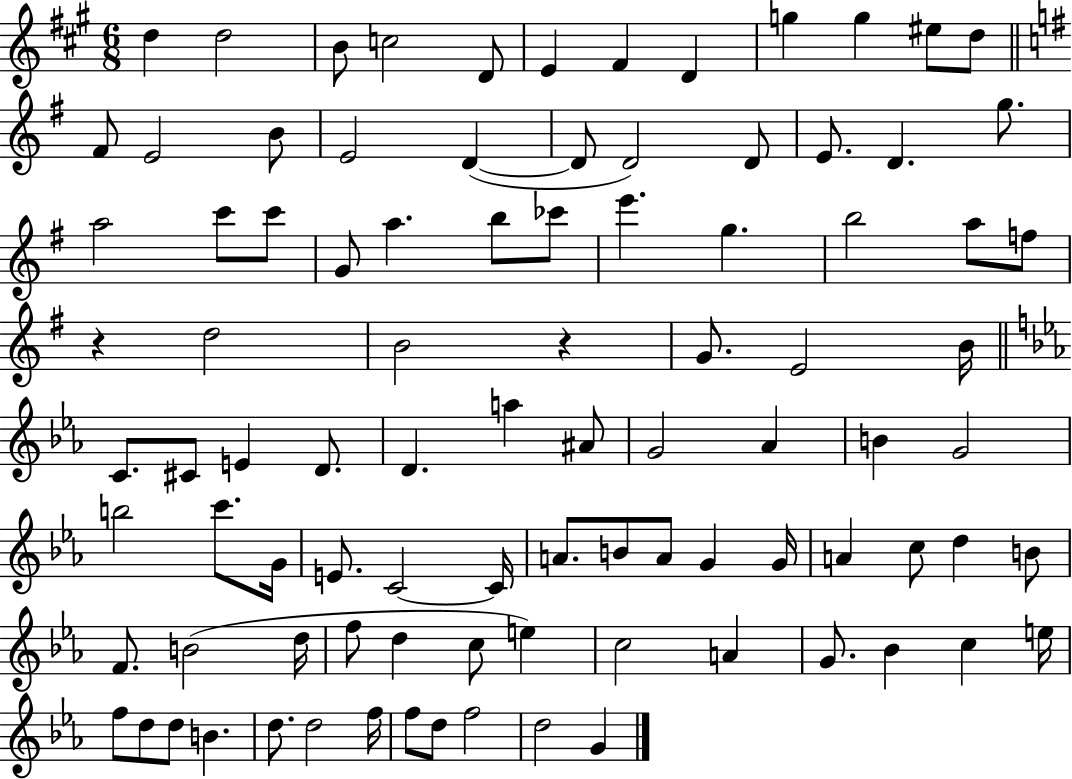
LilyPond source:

{
  \clef treble
  \numericTimeSignature
  \time 6/8
  \key a \major
  d''4 d''2 | b'8 c''2 d'8 | e'4 fis'4 d'4 | g''4 g''4 eis''8 d''8 | \break \bar "||" \break \key g \major fis'8 e'2 b'8 | e'2 d'4~( | d'8 d'2) d'8 | e'8. d'4. g''8. | \break a''2 c'''8 c'''8 | g'8 a''4. b''8 ces'''8 | e'''4. g''4. | b''2 a''8 f''8 | \break r4 d''2 | b'2 r4 | g'8. e'2 b'16 | \bar "||" \break \key ees \major c'8. cis'8 e'4 d'8. | d'4. a''4 ais'8 | g'2 aes'4 | b'4 g'2 | \break b''2 c'''8. g'16 | e'8. c'2~ c'16 | a'8. b'8 a'8 g'4 g'16 | a'4 c''8 d''4 b'8 | \break f'8. b'2( d''16 | f''8 d''4 c''8 e''4) | c''2 a'4 | g'8. bes'4 c''4 e''16 | \break f''8 d''8 d''8 b'4. | d''8. d''2 f''16 | f''8 d''8 f''2 | d''2 g'4 | \break \bar "|."
}